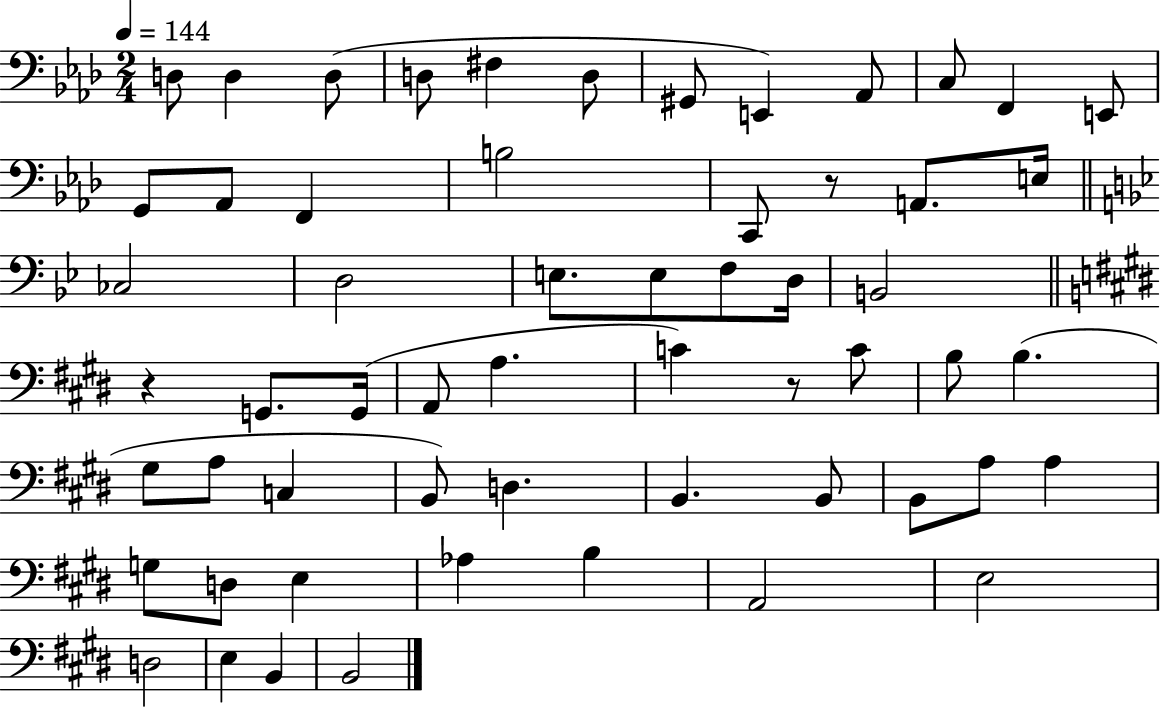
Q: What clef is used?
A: bass